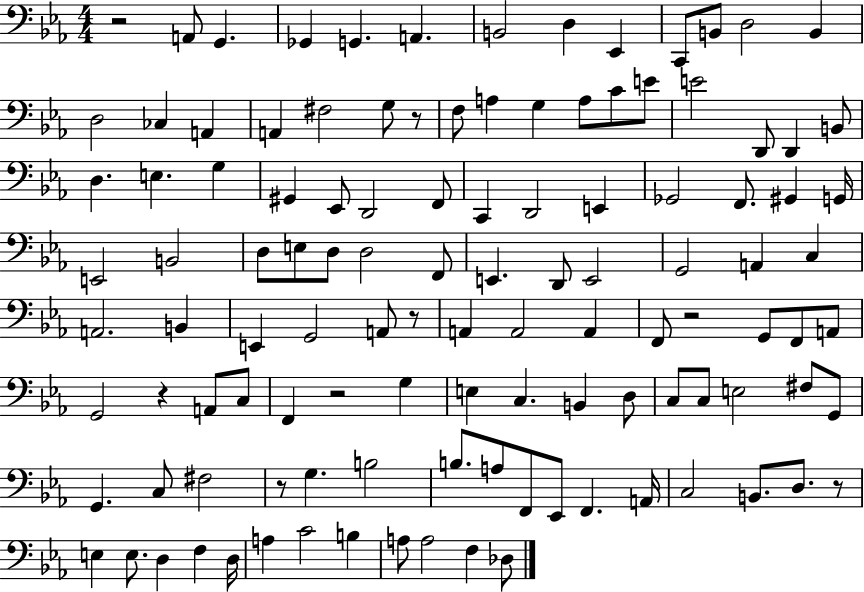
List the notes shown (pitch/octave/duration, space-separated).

R/h A2/e G2/q. Gb2/q G2/q. A2/q. B2/h D3/q Eb2/q C2/e B2/e D3/h B2/q D3/h Cb3/q A2/q A2/q F#3/h G3/e R/e F3/e A3/q G3/q A3/e C4/e E4/e E4/h D2/e D2/q B2/e D3/q. E3/q. G3/q G#2/q Eb2/e D2/h F2/e C2/q D2/h E2/q Gb2/h F2/e. G#2/q G2/s E2/h B2/h D3/e E3/e D3/e D3/h F2/e E2/q. D2/e E2/h G2/h A2/q C3/q A2/h. B2/q E2/q G2/h A2/e R/e A2/q A2/h A2/q F2/e R/h G2/e F2/e A2/e G2/h R/q A2/e C3/e F2/q R/h G3/q E3/q C3/q. B2/q D3/e C3/e C3/e E3/h F#3/e G2/e G2/q. C3/e F#3/h R/e G3/q. B3/h B3/e. A3/e F2/e Eb2/e F2/q. A2/s C3/h B2/e. D3/e. R/e E3/q E3/e. D3/q F3/q D3/s A3/q C4/h B3/q A3/e A3/h F3/q Db3/e